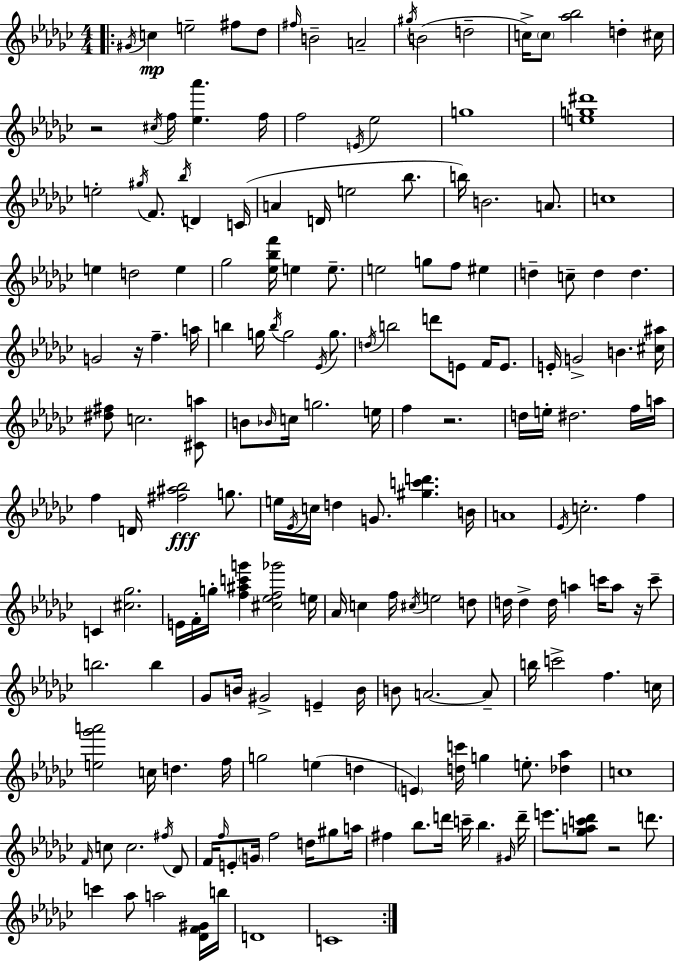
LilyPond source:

{
  \clef treble
  \numericTimeSignature
  \time 4/4
  \key ees \minor
  \repeat volta 2 { \bar ".|:" \acciaccatura { gis'16 }\mp c''4 e''2-- fis''8 des''8 | \grace { fis''16 } b'2-- a'2-- | \acciaccatura { gis''16 } b'2( d''2-- | c''16->) \parenthesize c''8 <aes'' bes''>2 d''4-. cis''16 | \break r2 \acciaccatura { cis''16 } f''16 <ees'' aes'''>4. f''16 | f''2 \acciaccatura { e'16 } ees''2 | g''1 | <e'' g'' dis'''>1 | \break e''2-. \acciaccatura { gis''16 } f'8. \acciaccatura { bes''16 } d'4 c'16( | a'4 d'16 e''2 bes''8. | b''16) b'2. a'8. | c''1 | \break e''4 d''2 e''4 | ges''2 <ees'' bes'' f'''>16 e''4 e''8.-- | e''2 g''8 f''8 eis''4 | d''4-- c''8-- d''4 d''4. | \break g'2 r16 f''4.-- a''16 | b''4 g''16 \acciaccatura { b''16 } g''2 \acciaccatura { ees'16 } g''8. | \acciaccatura { d''16 } b''2 d'''8 e'8 f'16 e'8. | e'16-. g'2-> b'4. <cis'' ais''>16 | \break <dis'' fis''>8 c''2. <cis' a''>8 | b'8 \grace { bes'16 } c''16 g''2. e''16 | f''4 r2. | d''16 e''16-. dis''2. f''16 a''16 | \break f''4 d'16 <fis'' ais'' bes''>2\fff g''8. | e''16 \acciaccatura { ees'16 } c''16 d''4 g'8. <gis'' c''' d'''>4. b'16 | a'1 | \acciaccatura { ees'16 } c''2.-. f''4 | \break c'4 <cis'' ges''>2. | e'16 f'16-. g''16-. <f'' ais'' c''' g'''>4 <cis'' ees'' f'' ges'''>2 e''16 | aes'16 c''4 f''16 \acciaccatura { cis''16 } e''2 d''8 | d''16 d''4-> d''16 a''4 c'''16 a''8 r16 c'''8-- | \break b''2. b''4 | ges'8 b'16 gis'2-> e'4-- b'16 | b'8 a'2.~ a'8-- | b''16 c'''2-> f''4. c''16 | \break <e'' ges''' a'''>2 c''16 d''4. f''16 | g''2 e''4( d''4 | \parenthesize e'4) <d'' c'''>16 g''4 e''8.-. <des'' aes''>4 | c''1 | \break \grace { f'16 } c''8 c''2. \acciaccatura { fis''16 } des'8 | f'16 \grace { f''16 } e'8-. \parenthesize g'16 f''2 d''16 gis''8 a''16 | fis''4 bes''8. d'''16 c'''16-- bes''4. \grace { gis'16 } d'''16-- | e'''8. <ges'' a'' c''' des'''>8 r2 d'''8. | \break c'''4 aes''8 a''2 <des' f' gis'>16 b''16 | d'1 | c'1 | }
}